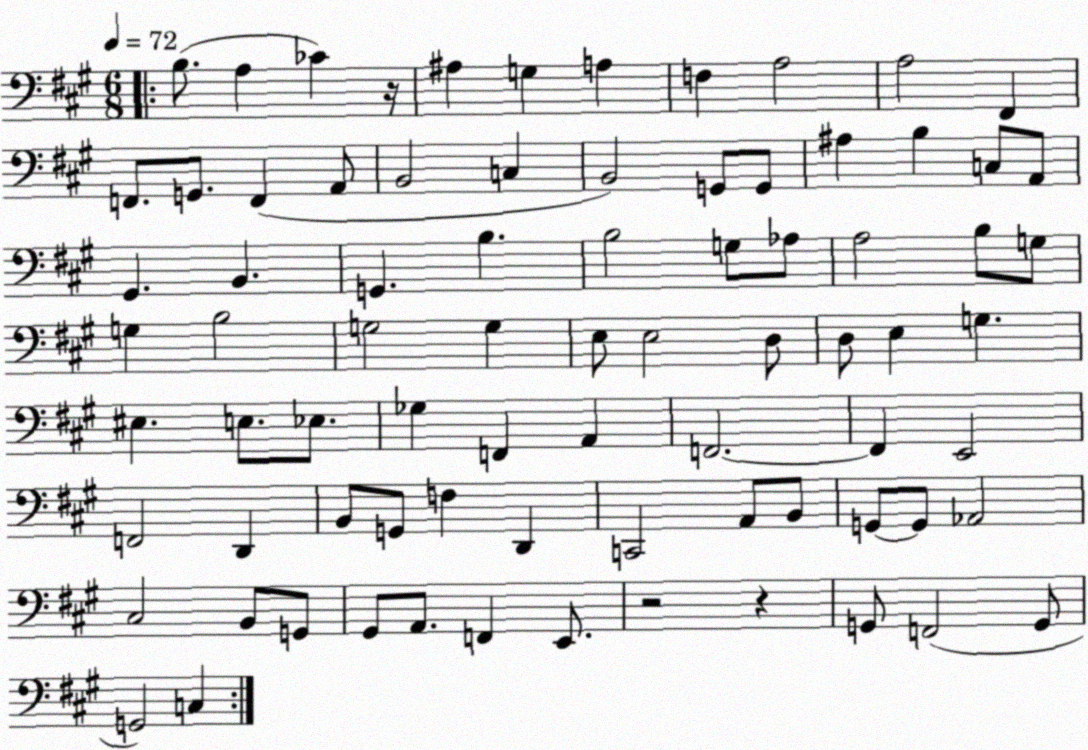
X:1
T:
M:6/8
L:1/8
Q:1/4=72
K:A clef=bass
|: (B,3/2 A,2 _C2) z/2 | ^A,2 =G,2 =A,2 | =F,2 A,4 | A,4 F,,2 |
=F,,3/2 =G,,3/2 (=F,,2 A,, | B,,4 =C,2 | B,,4) =G,, =G,, | ^A,2 B,2 =C, =A,, |
G,,3 B,,3 | =G,,3 B,3 | B,4 =G, _A, | A,4 B, =G, |
=G,2 B,4 | =G,4 =G,2 | E, E,4 D, | D, E,2 =G,3 |
^E,3 =E,3/2 _E,3/2 | _G,2 =F,,2 A,,2 | =F,,6- | =F,,2 E,,4 |
=F,,4 D,,2 | B,, =G,, =F,2 D,,2 | =C,,4 A,, B,, | =G,,- =G,, _A,,4 |
C,4 B,, =G,, | G,, A,,3/2 =F,,2 E,,3/2 | z4 z2 | =G,, (=F,,4 =G,, |
=G,,4) =C,2 :|